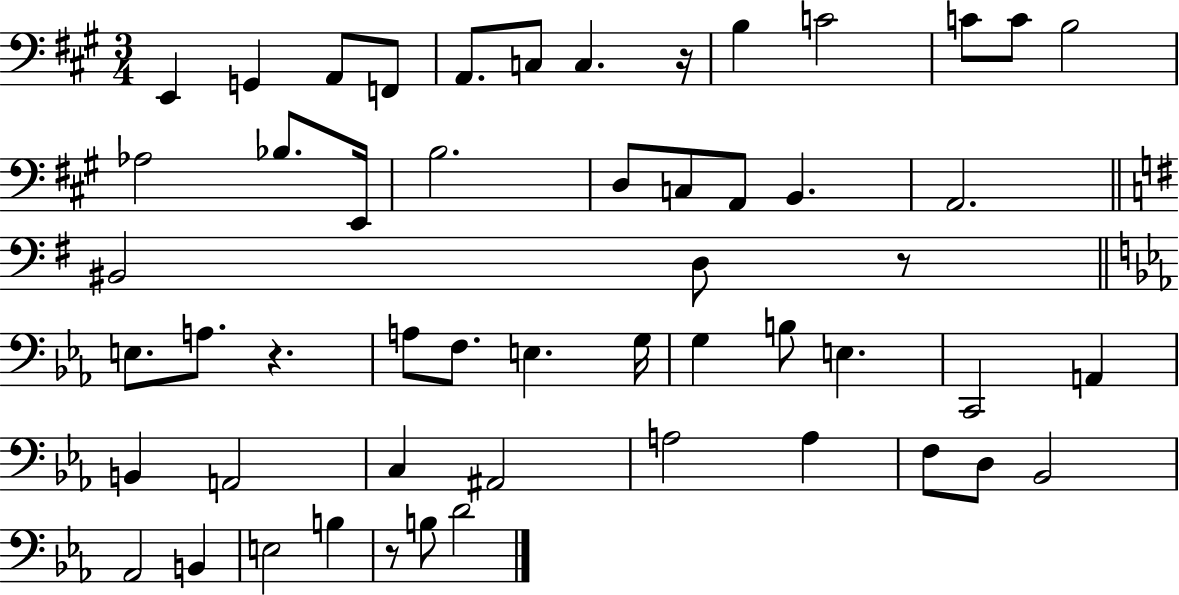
X:1
T:
M:3/4
L:1/8
K:A clef=bass
E,,2 =G,,2 A,, =F,, | A,,3/2 =C, =C,3 z/2 | B,2 =C4 | =C =C B,4 |
_A,4 _B,3/2 E,,/2 | B,6 | D, =C, A,, B,,3 | A,,6 ||
K:Em clef=bass
^B,,4 D, z ||
K:Eb clef=bass
=E,3/2 =A,3/2 z3 | =A, F,3/2 =E,3 G,/2 | G,2 =B, =E,3 | C,,4 =A,,2 |
=B,,2 =A,,4 | C,2 ^A,,4 | =A,4 =A,2 | F, D, B,,4 |
A,,4 =B,,2 | =E,4 =B,2 | z =B, D4 |]